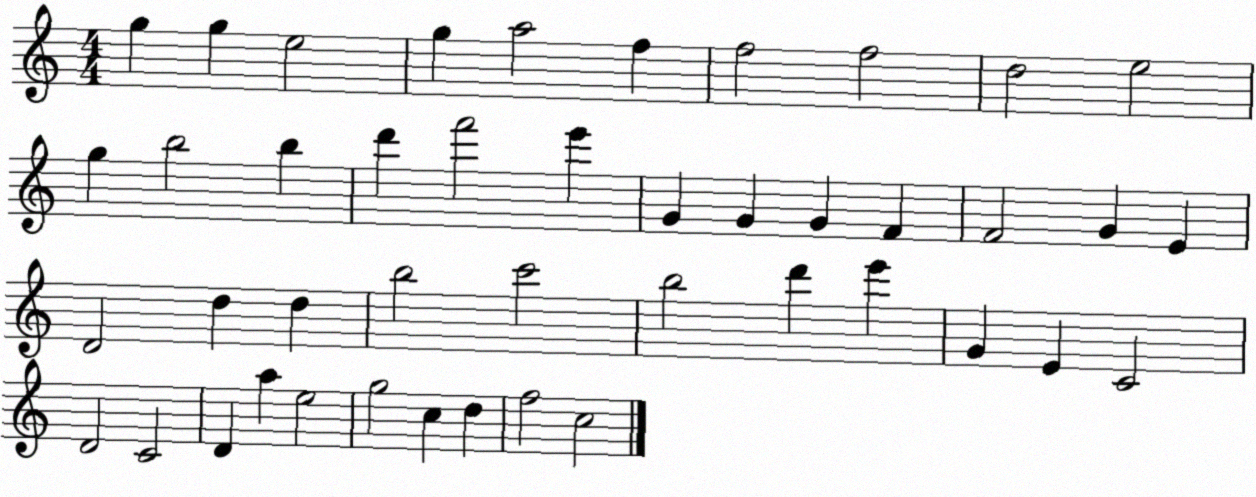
X:1
T:
M:4/4
L:1/8
K:C
g2 g2 e4 | g2 a4 f2 | f4 f4 | d4 e4 |
g2 b4 b2 | d'2 f'4 e'2 | G2 G2 G2 F2 | F4 G2 E2 |
D4 d2 d2 | b4 c'4 | b4 d'2 e'2 | G2 E2 C4 |
D4 C4 | D2 a2 e4 | g4 c2 d2 | f4 c4 |]